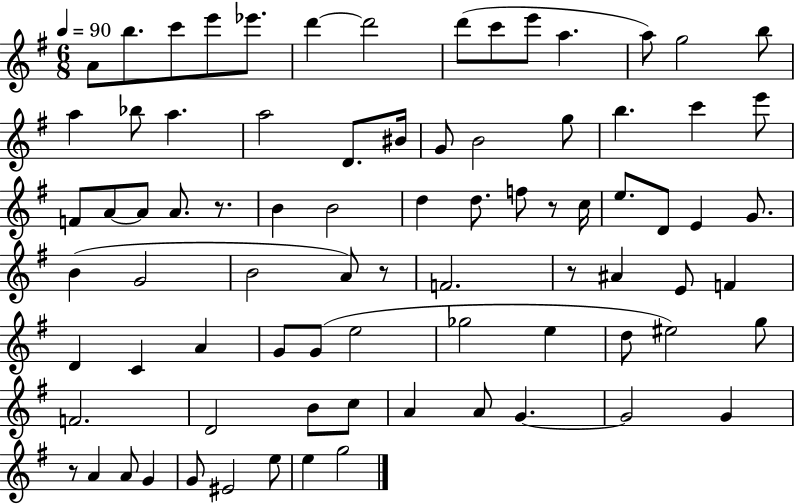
{
  \clef treble
  \numericTimeSignature
  \time 6/8
  \key g \major
  \tempo 4 = 90
  a'8 b''8. c'''8 e'''8 ees'''8. | d'''4~ d'''2 | d'''8( c'''8 e'''8 a''4. | a''8) g''2 b''8 | \break a''4 bes''8 a''4. | a''2 d'8. bis'16 | g'8 b'2 g''8 | b''4. c'''4 e'''8 | \break f'8 a'8~ a'8 a'8. r8. | b'4 b'2 | d''4 d''8. f''8 r8 c''16 | e''8. d'8 e'4 g'8. | \break b'4( g'2 | b'2 a'8) r8 | f'2. | r8 ais'4 e'8 f'4 | \break d'4 c'4 a'4 | g'8 g'8( e''2 | ges''2 e''4 | d''8 eis''2) g''8 | \break f'2. | d'2 b'8 c''8 | a'4 a'8 g'4.~ | g'2 g'4 | \break r8 a'4 a'8 g'4 | g'8 eis'2 e''8 | e''4 g''2 | \bar "|."
}